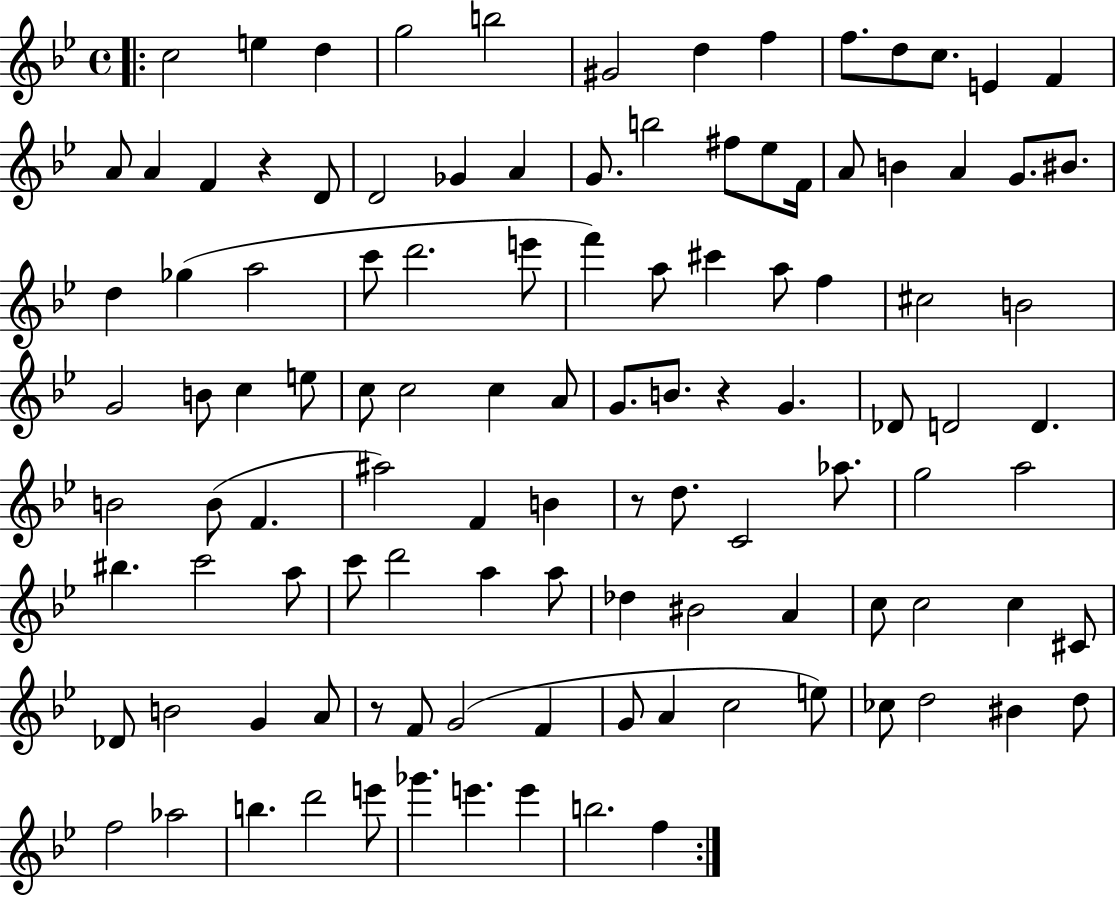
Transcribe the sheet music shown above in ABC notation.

X:1
T:
M:C
L:1/8
K:Bb
|: c4 =e2 d2 | g4 =b4 | ^G4 d2 f2 | f3/2 d c3/2 =E2 F2 |
A A2 F2 z2 D | D4 _G2 A2 | G3/2 =b4 ^f e =F/2 | A =B2 A2 G3/2 ^B3/2 |
d2 (_g2 a4 | c' d'6 =e' | f'2) a ^c'2 a f2 | ^c4 =B4 |
G4 =B c2 =e | c c4 c2 A | G3/2 =B3/2 z2 G3 | _D =D4 =D3 |
=B4 (=B F3 | ^a4) F2 =B2 | z d3/2 C4 _a3/2 | g4 a4 |
^b3 c'4 a | c' d'4 a2 a | _d2 ^B4 A2 | c c4 c2 ^C |
_D =B4 G2 A | z F (G4 F2 | G A2 c4 =e) | _c d4 ^B2 d |
f4 _a4 | =b3 d'4 =e' | _g'3 =e'3 =e'2 | =b6 f2 :|